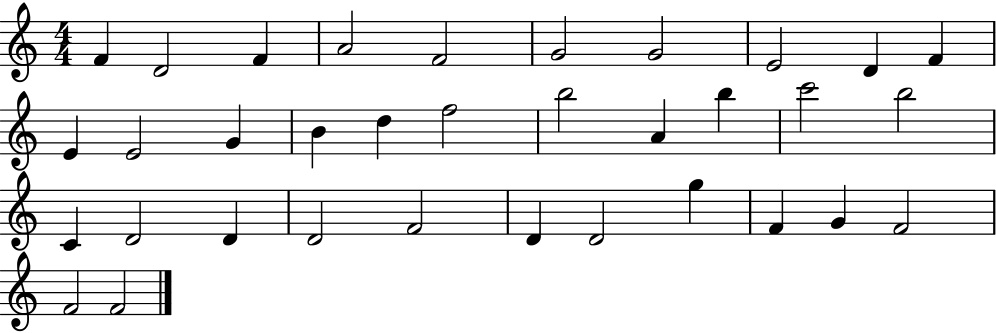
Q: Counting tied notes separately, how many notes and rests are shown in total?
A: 34